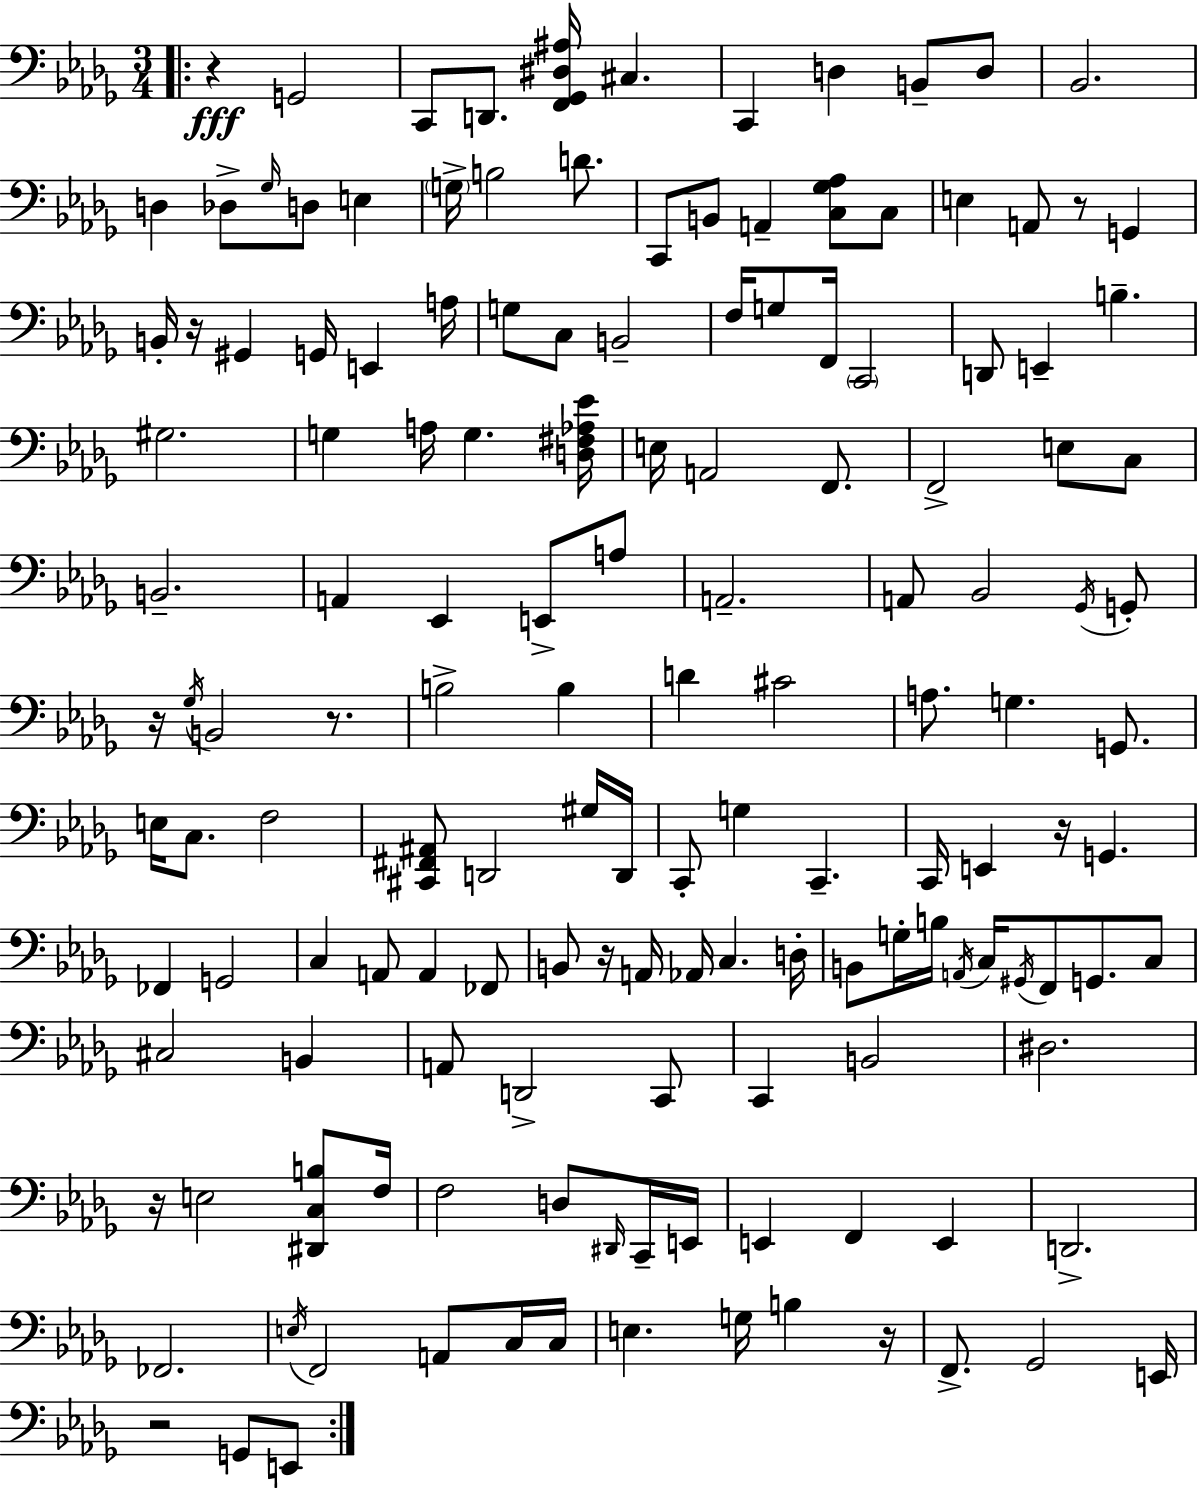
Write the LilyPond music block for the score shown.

{
  \clef bass
  \numericTimeSignature
  \time 3/4
  \key bes \minor
  \repeat volta 2 { \bar ".|:" r4\fff g,2 | c,8 d,8. <f, ges, dis ais>16 cis4. | c,4 d4 b,8-- d8 | bes,2. | \break d4 des8-> \grace { ges16 } d8 e4 | \parenthesize g16-> b2 d'8. | c,8 b,8 a,4-- <c ges aes>8 c8 | e4 a,8 r8 g,4 | \break b,16-. r16 gis,4 g,16 e,4 a16 | g8 c8 b,2-- | f16 g8 f,16 \parenthesize c,2 | d,8 e,4-- b4.-- | \break gis2. | g4 a16 g4. <d fis aes ees'>16 | e16 a,2 f,8. | f,2-> e8 c8 | \break b,2.-- | a,4 ees,4 e,8-> a8 | a,2.-- | a,8 bes,2 \acciaccatura { ges,16 } g,8-. | \break r16 \acciaccatura { ges16 } b,2 r8. | b2-> b4 | d'4 cis'2 | a8. g4. g,8. | \break e16 c8. f2 | <cis, fis, ais,>8 d,2 gis16 d,16 | c,8-. g4 c,4.-- | c,16 e,4 r16 g,4. | \break fes,4 g,2 | c4 a,8 a,4 fes,8 | b,8 r16 a,16 aes,16 c4. d16-. | b,8 g16-. b16 \acciaccatura { a,16 } c16 \acciaccatura { gis,16 } f,8 g,8. c8 | \break cis2 b,4 | a,8 d,2-> c,8 | c,4 b,2 | dis2. | \break r16 e2 <dis, c b>8 f16 | f2 d8 \grace { dis,16 } c,16-- e,16 | e,4 f,4 e,4 | d,2.-> | \break fes,2. | \acciaccatura { e16 } f,2 a,8 c16 c16 | e4. g16 b4 r16 | f,8.-> ges,2 e,16 | \break r2 g,8 e,8 | }
}